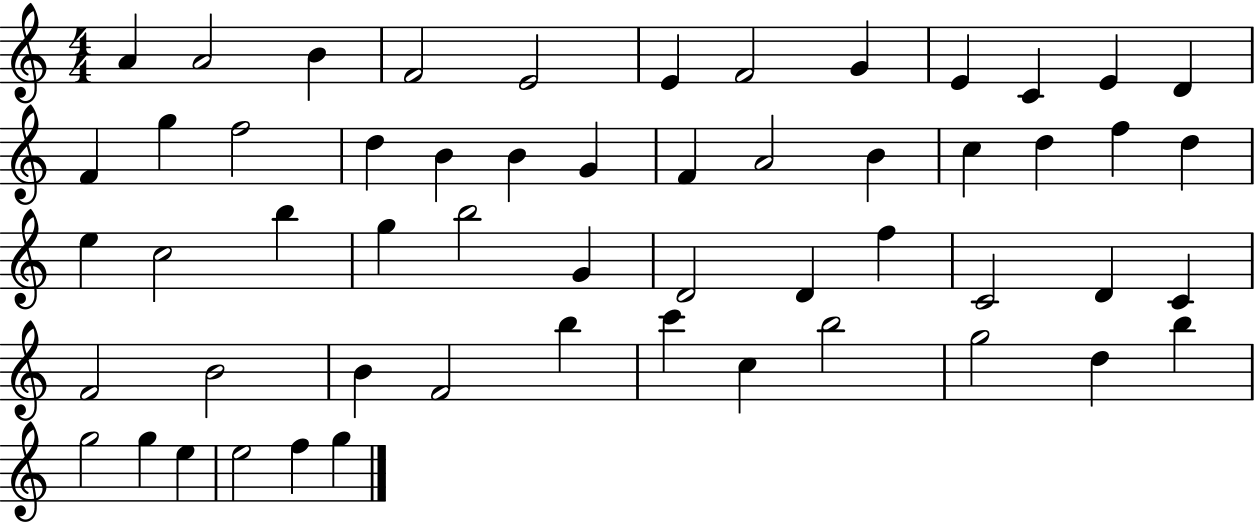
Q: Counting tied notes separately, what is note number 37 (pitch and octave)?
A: D4